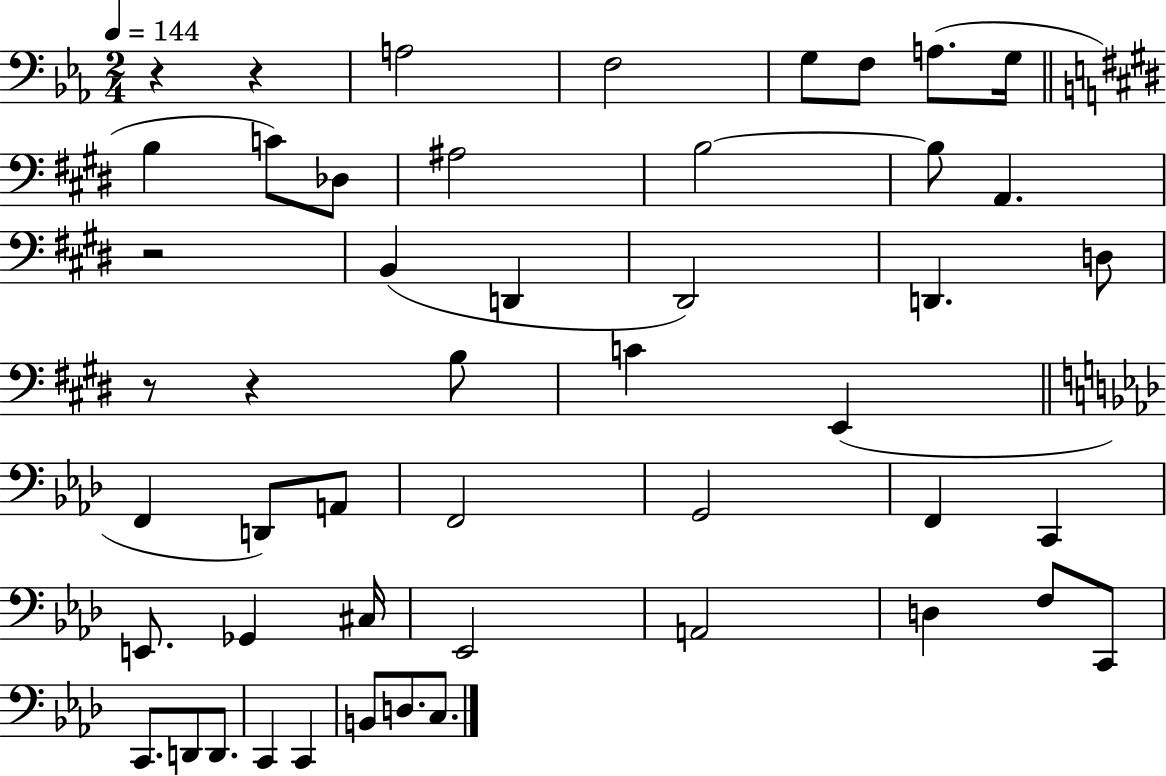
{
  \clef bass
  \numericTimeSignature
  \time 2/4
  \key ees \major
  \tempo 4 = 144
  r4 r4 | a2 | f2 | g8 f8 a8.( g16 | \break \bar "||" \break \key e \major b4 c'8) des8 | ais2 | b2~ | b8 a,4. | \break r2 | b,4( d,4 | dis,2) | d,4. d8 | \break r8 r4 b8 | c'4 e,4( | \bar "||" \break \key f \minor f,4 d,8) a,8 | f,2 | g,2 | f,4 c,4 | \break e,8. ges,4 cis16 | ees,2 | a,2 | d4 f8 c,8 | \break c,8. d,8 d,8. | c,4 c,4 | b,8 d8. c8. | \bar "|."
}